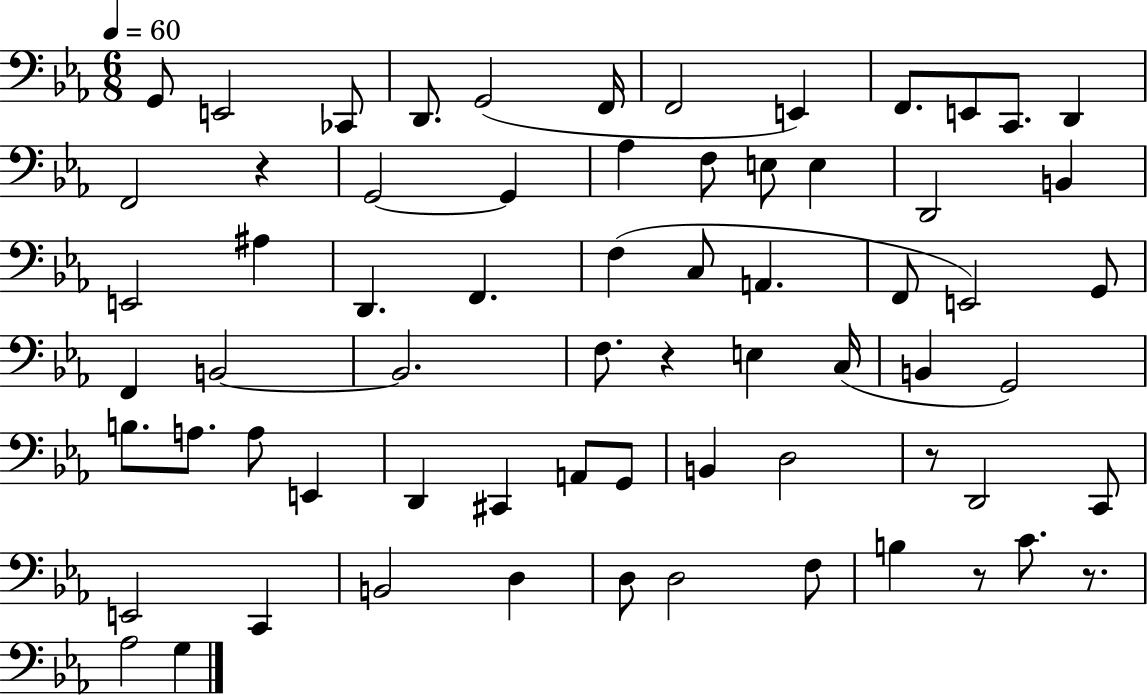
X:1
T:
M:6/8
L:1/8
Q:1/4=60
K:Eb clef=bass
G,, =E,,4 _C,, | D,,3/2 (G,,4 F,,/2 | F,,4 =E,,2) | F,,3/2 =E,, C,,3/2 D,,2 |
F,,4 z2 | G,,4- G,,2 | A,2 F, =E, =E,2 | D,,4 =B,,2 |
=E,,4 ^A,2 | D,,3 F,,3 | (F,2 C, =A,,3 | F,, =E,,4) G,, |
F,,2 =B,,4- | =B,,6 | F,3/2 z2 =E,2 (C,/2 | =B,,2 G,,4) |
=B,3/2 =A,3/2 =A, =E,,2 | D,,2 ^C,,2 =A,, G,, | =B,,2 D,4 | z D,,4 C,, |
=E,,4 C,,2 | =B,,4 D,2 | D, D,4 F, | =B,2 z C3/2 z3/2 |
A,4 G,2 |]